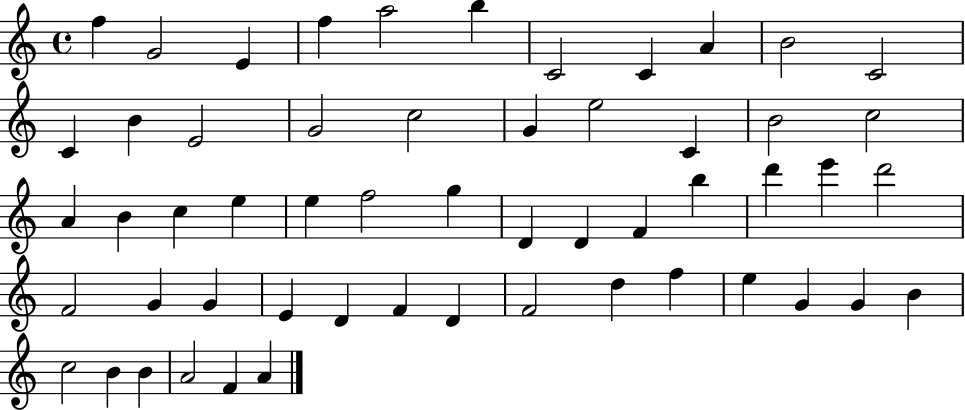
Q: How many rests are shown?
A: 0